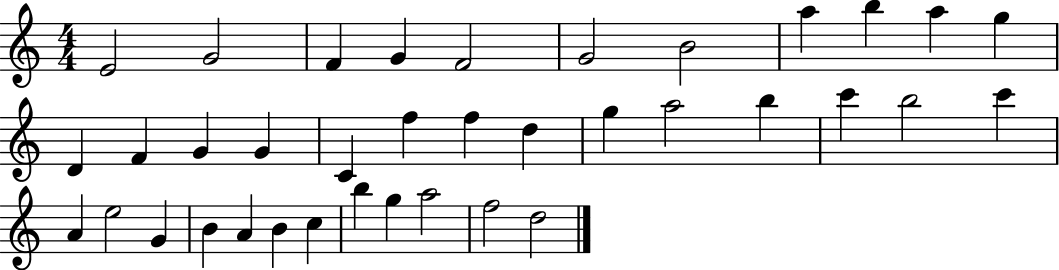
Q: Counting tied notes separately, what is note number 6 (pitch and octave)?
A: G4